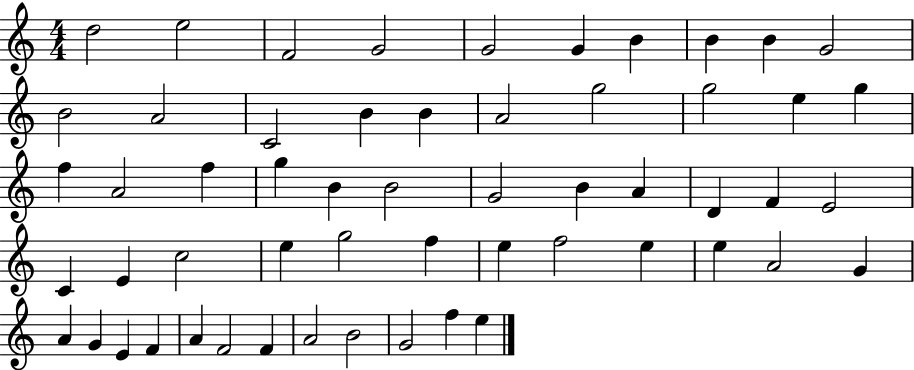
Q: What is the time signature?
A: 4/4